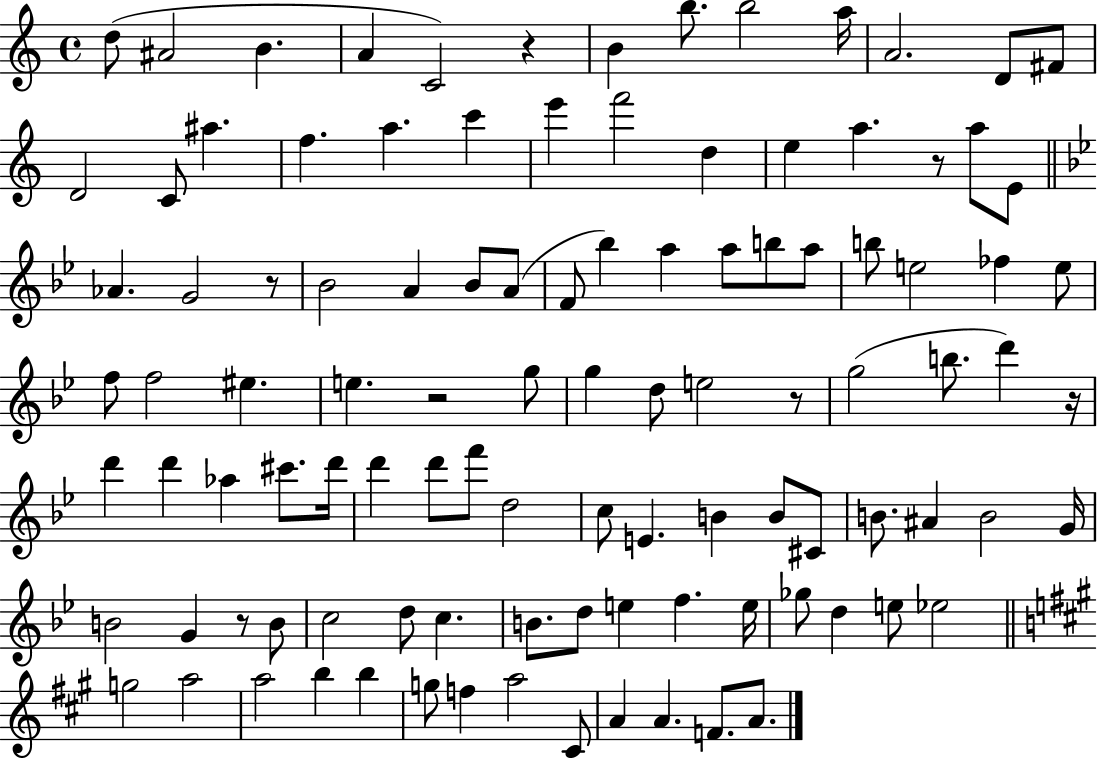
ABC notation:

X:1
T:
M:C
L:1/8
K:C
(d ^A4 B3 | A2 C4) z2 | B2 b3/2 b4 a/2 | A6 D ^F |
D4 C ^a3 | f3 a3 c'2 | e'2 f'4 d2 | e2 a3 z a E ||
K:Gm
_A3 G4 z | B4 A2 B (A | F b2) a2 a =b a | =b =e4 _f2 =e |
f f4 ^e3 | =e3 z4 g | g2 d =e4 z | (g4 =b3/2 d'2) z/2 |
d'2 d'2 _a2 ^c'3/2 d'/2 | d'2 d' f' d4 | c =E3 =B2 =B ^C | =B3/2 ^A2 =B4 G/2 |
=B4 G2 z =B | c4 d c3 | =B3/2 d =e2 f3 =e/2 | _g d2 =e _e4 ||
K:A
=g4 a4 | a4 b2 b2 | =g =f2 a4 C | A2 A3 =F3/2 A3/2 |]